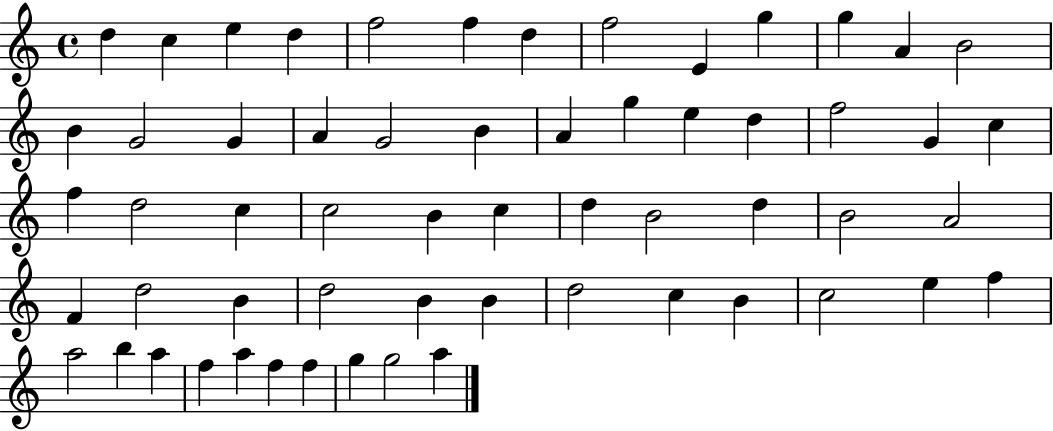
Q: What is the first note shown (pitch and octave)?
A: D5